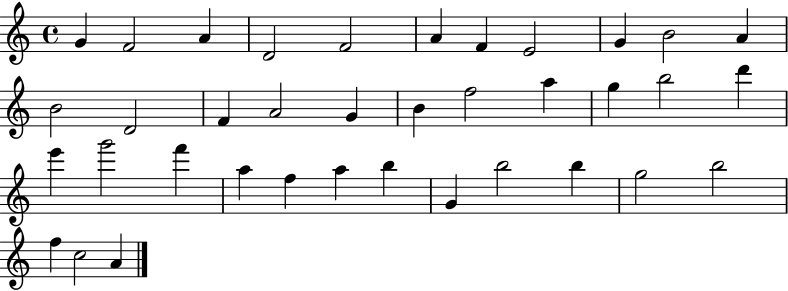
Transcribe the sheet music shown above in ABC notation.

X:1
T:
M:C
L:1/8
K:C
G2 F4 A2 | D4 F4 | A2 F2 E4 | G2 B4 A2 |
B4 D4 | F2 A4 G2 | B2 f4 a2 | g2 b4 d'2 |
e'2 g'4 f'2 | a2 f2 a2 b2 | G2 b4 b2 | g4 b4 |
f2 c4 A2 |]